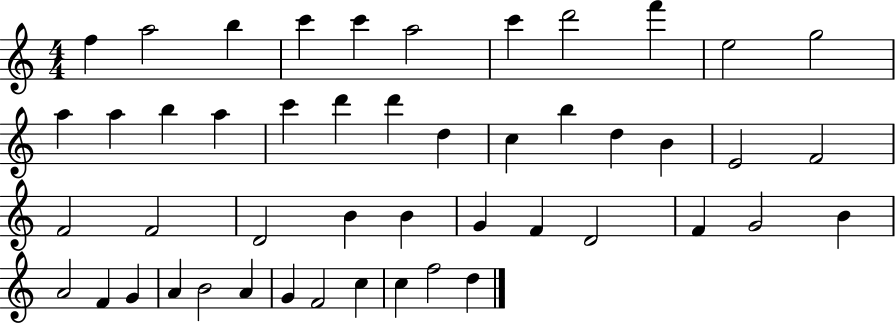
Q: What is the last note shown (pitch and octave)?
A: D5